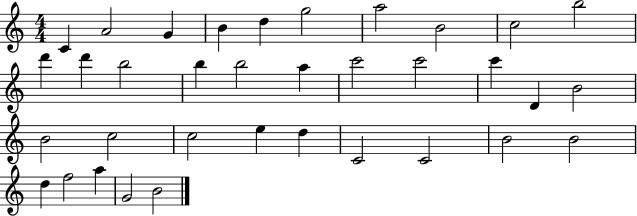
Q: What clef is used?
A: treble